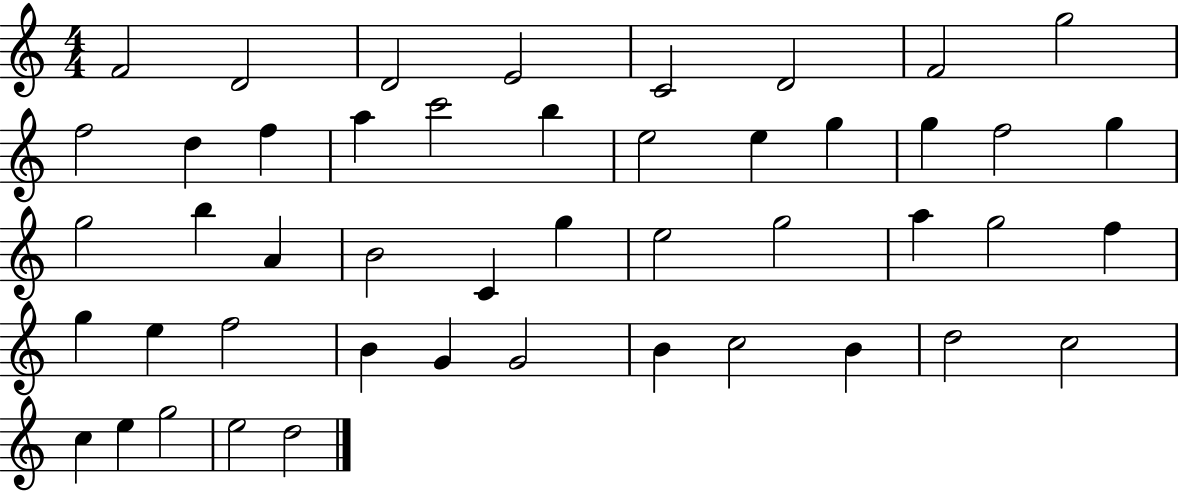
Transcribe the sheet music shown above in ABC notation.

X:1
T:
M:4/4
L:1/8
K:C
F4 D4 | D4 E4 | C4 D4 | F4 g4 |
f4 d2 f2 | a2 c'4 b2 | e4 e2 g2 | g2 f4 g2 |
g4 b2 A2 | B4 C2 g2 | e4 g4 | a2 g4 f2 |
g2 e2 f4 | B2 G2 G4 | B2 c4 B2 | d4 c4 |
c2 e2 g4 | e4 d4 |]